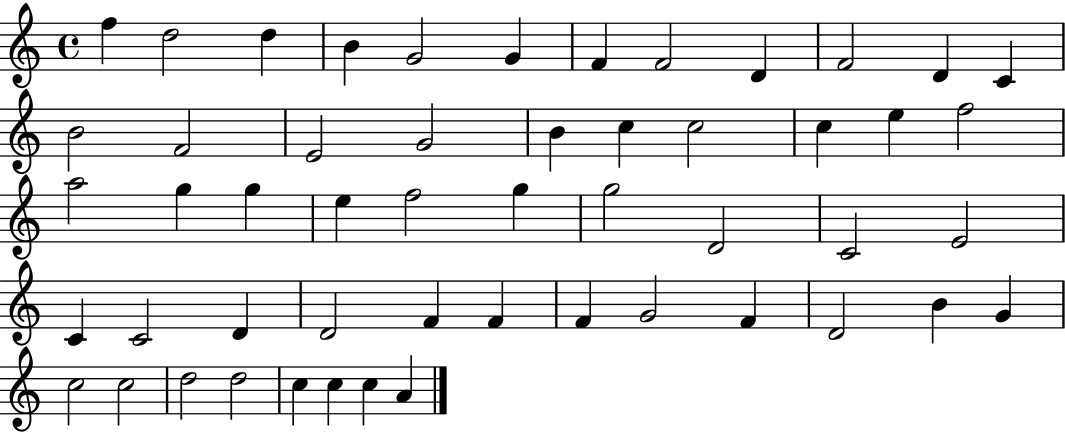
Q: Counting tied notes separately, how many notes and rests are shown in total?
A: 52